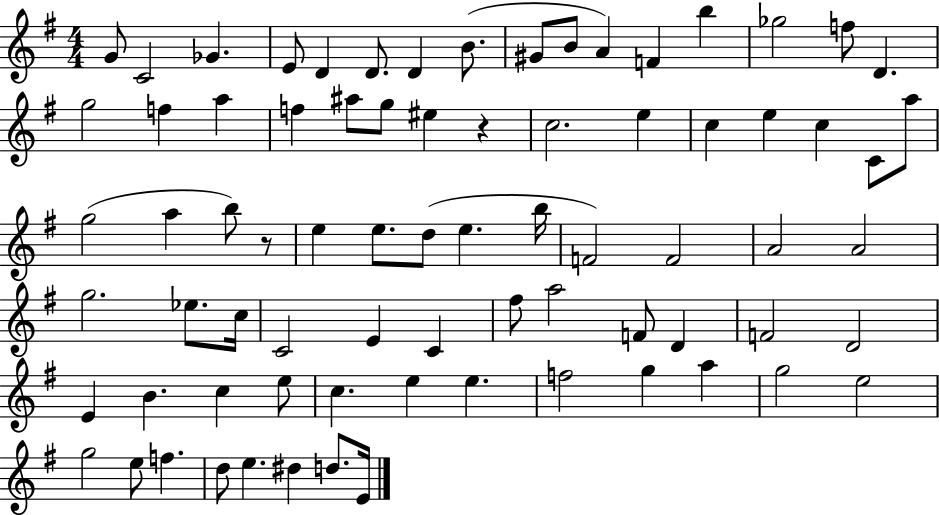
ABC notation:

X:1
T:
M:4/4
L:1/8
K:G
G C4 _G3 | E D2 D3/2 D2 (B3/2 | ^G B A2) =F2 b2 | _g4 =f D3 |
g4 =f2 a2 | =f2 ^a g ^e2 z2 | c6 e2 | c2 e2 c2 C a |
(g4 a2 b) z | e2 e3/2 (d e3 b/2 | =F4) =F4 | A4 A4 |
g6 _e3/2 c/2 | C4 E2 C2 | f a4 =F D2 | =F4 D4 |
E2 B3 c2 e | c3 e2 e3 | =f4 g2 a2 | g4 e4 |
g4 e =f3 | d e3 ^d2 =d3/2 E/2 |]